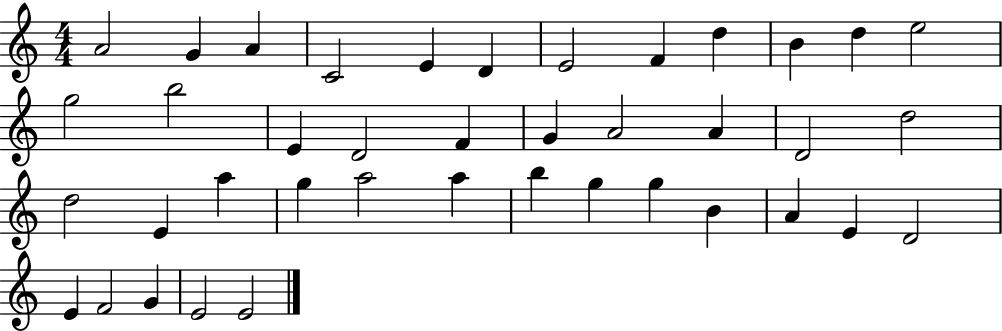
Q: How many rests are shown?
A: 0